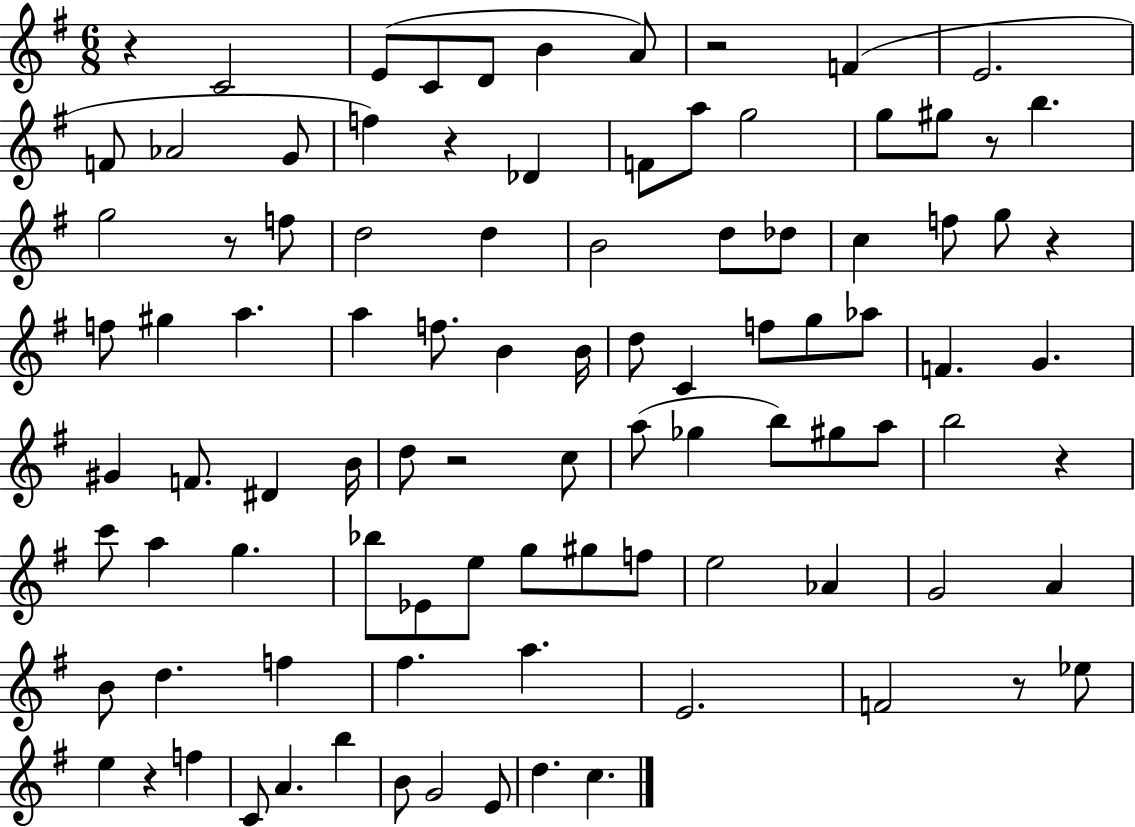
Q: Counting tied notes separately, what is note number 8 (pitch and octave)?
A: E4